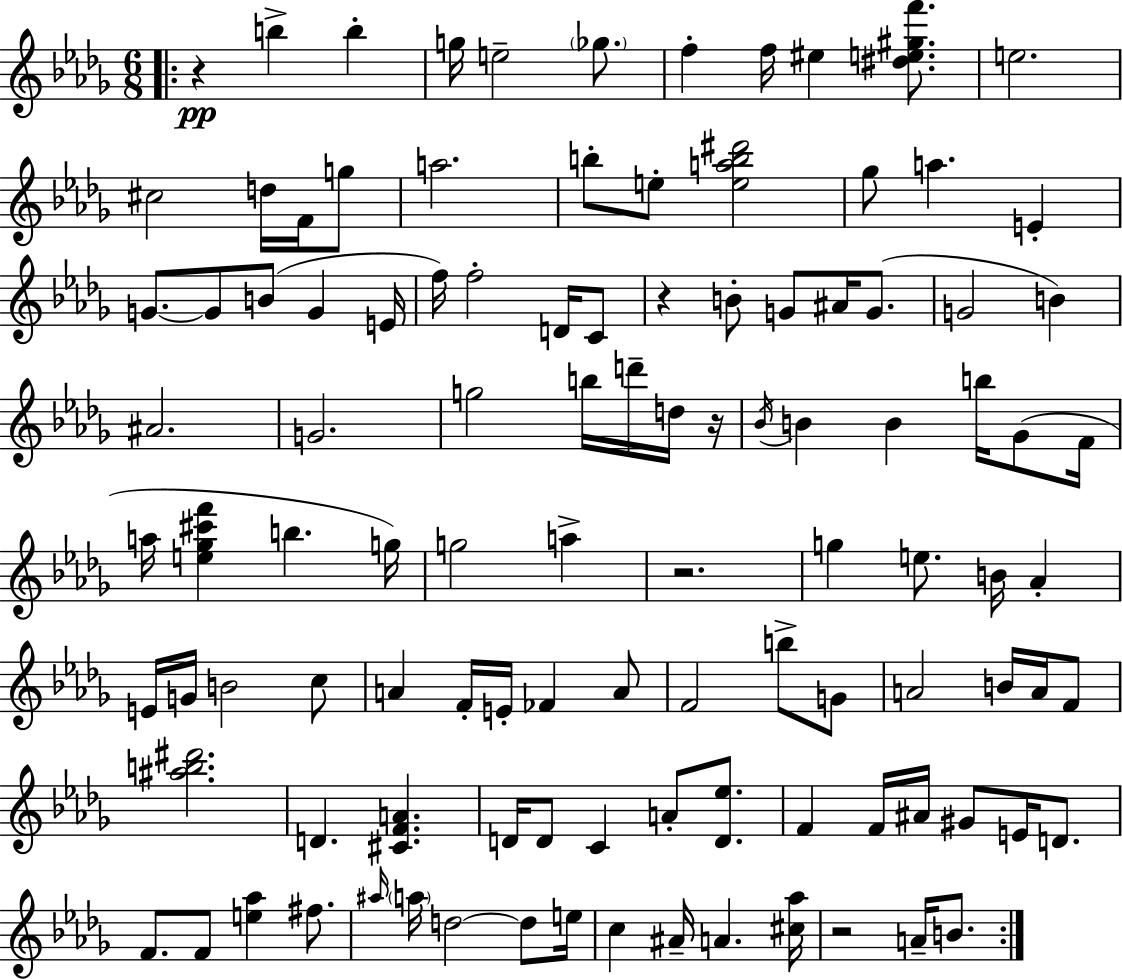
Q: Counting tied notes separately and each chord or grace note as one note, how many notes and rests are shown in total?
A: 108